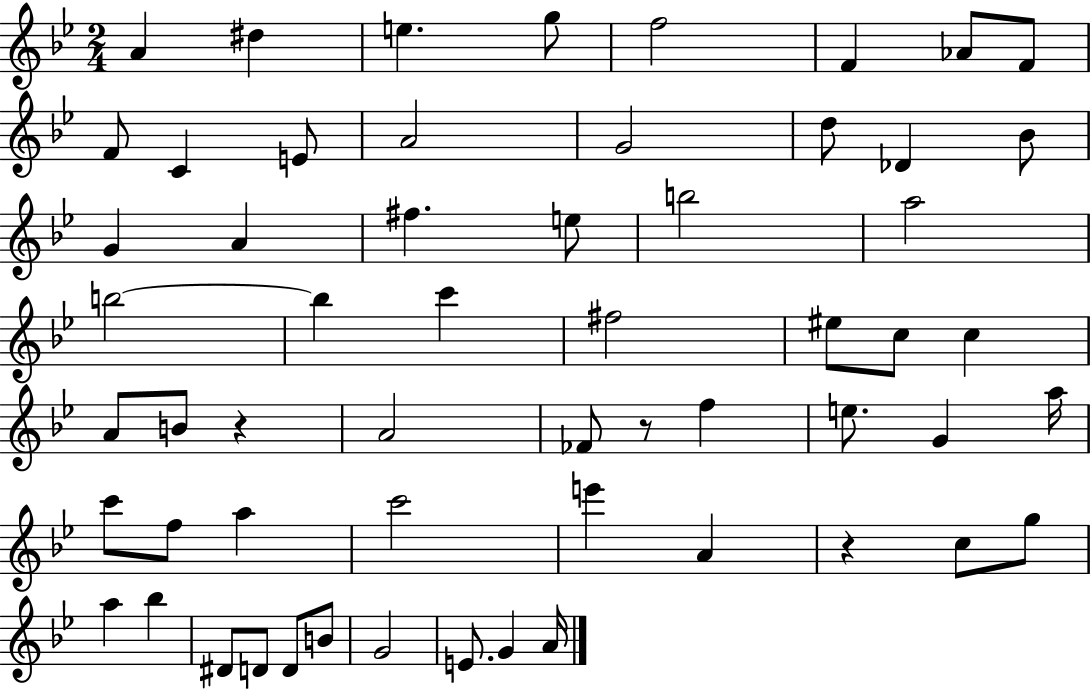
{
  \clef treble
  \numericTimeSignature
  \time 2/4
  \key bes \major
  a'4 dis''4 | e''4. g''8 | f''2 | f'4 aes'8 f'8 | \break f'8 c'4 e'8 | a'2 | g'2 | d''8 des'4 bes'8 | \break g'4 a'4 | fis''4. e''8 | b''2 | a''2 | \break b''2~ | b''4 c'''4 | fis''2 | eis''8 c''8 c''4 | \break a'8 b'8 r4 | a'2 | fes'8 r8 f''4 | e''8. g'4 a''16 | \break c'''8 f''8 a''4 | c'''2 | e'''4 a'4 | r4 c''8 g''8 | \break a''4 bes''4 | dis'8 d'8 d'8 b'8 | g'2 | e'8. g'4 a'16 | \break \bar "|."
}